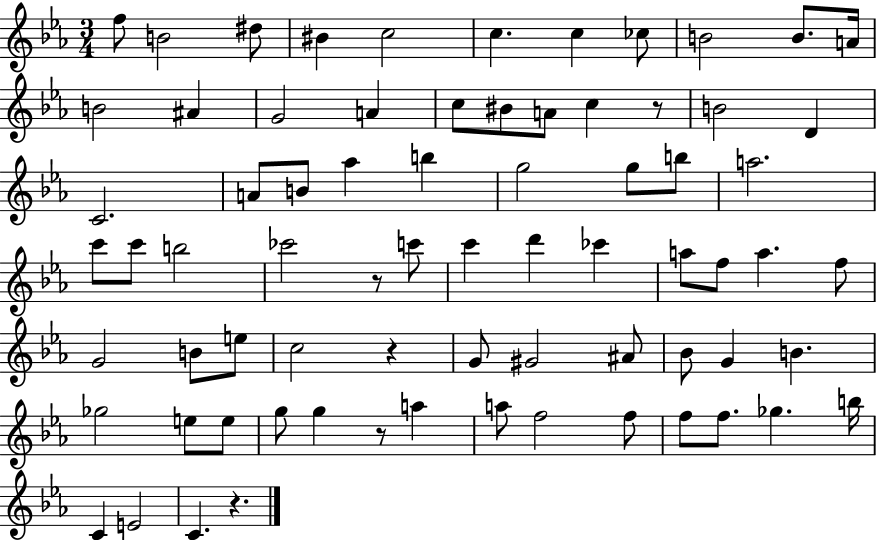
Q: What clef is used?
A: treble